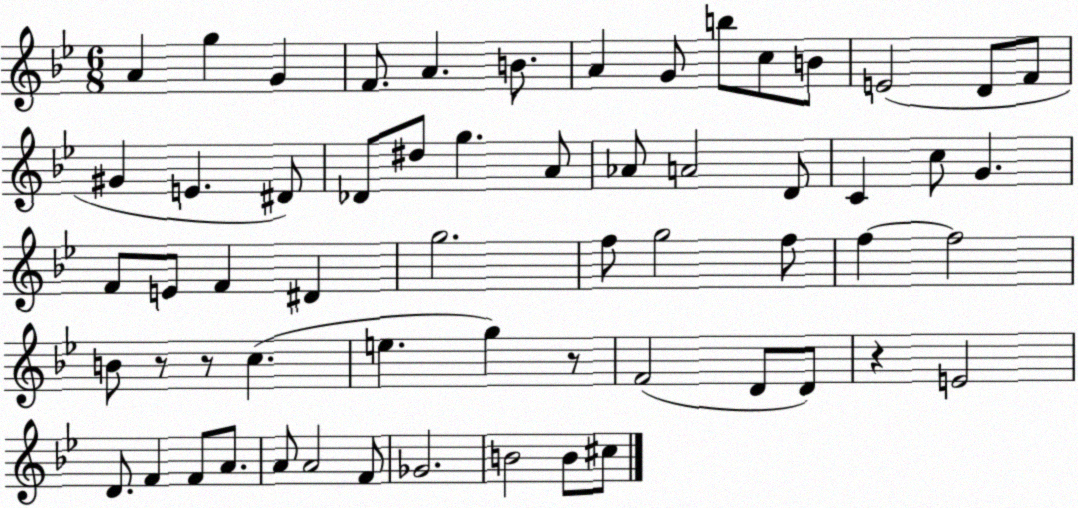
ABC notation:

X:1
T:
M:6/8
L:1/8
K:Bb
A2 g2 G2 | F3/2 A3 =B3/2 | A2 G =b c =B | (=E4 D F |
^G2 =E3 ^D) | _D ^d g3 A | _A =A4 D | C2 c G3 |
F =E F2 ^D2 | g6 | f g4 f | f2- f4 |
=B z z (c3 | =e3 g2) z | (F4 D D) | z2 =E4 |
D3/2 F2 F A3/2 | A A4 F | _G6 | =B4 =B ^c |]